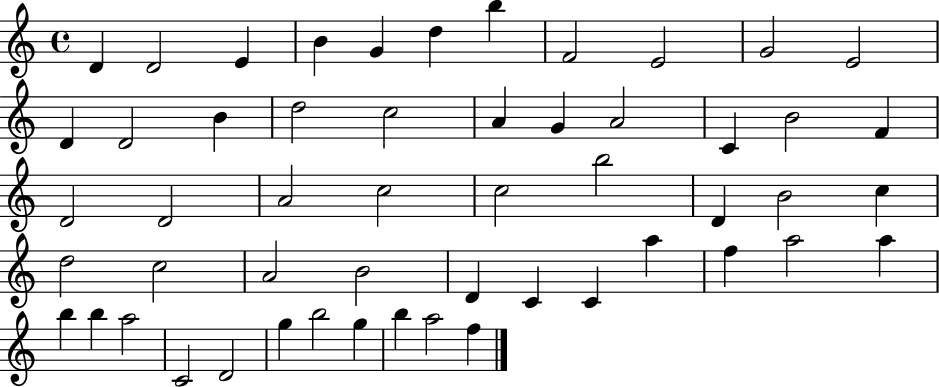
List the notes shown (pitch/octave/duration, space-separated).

D4/q D4/h E4/q B4/q G4/q D5/q B5/q F4/h E4/h G4/h E4/h D4/q D4/h B4/q D5/h C5/h A4/q G4/q A4/h C4/q B4/h F4/q D4/h D4/h A4/h C5/h C5/h B5/h D4/q B4/h C5/q D5/h C5/h A4/h B4/h D4/q C4/q C4/q A5/q F5/q A5/h A5/q B5/q B5/q A5/h C4/h D4/h G5/q B5/h G5/q B5/q A5/h F5/q